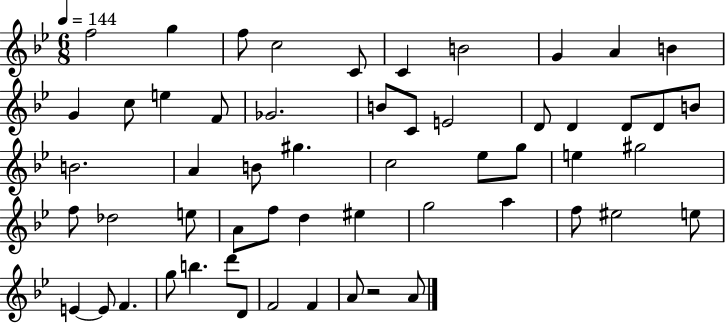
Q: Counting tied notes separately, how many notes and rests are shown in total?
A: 56